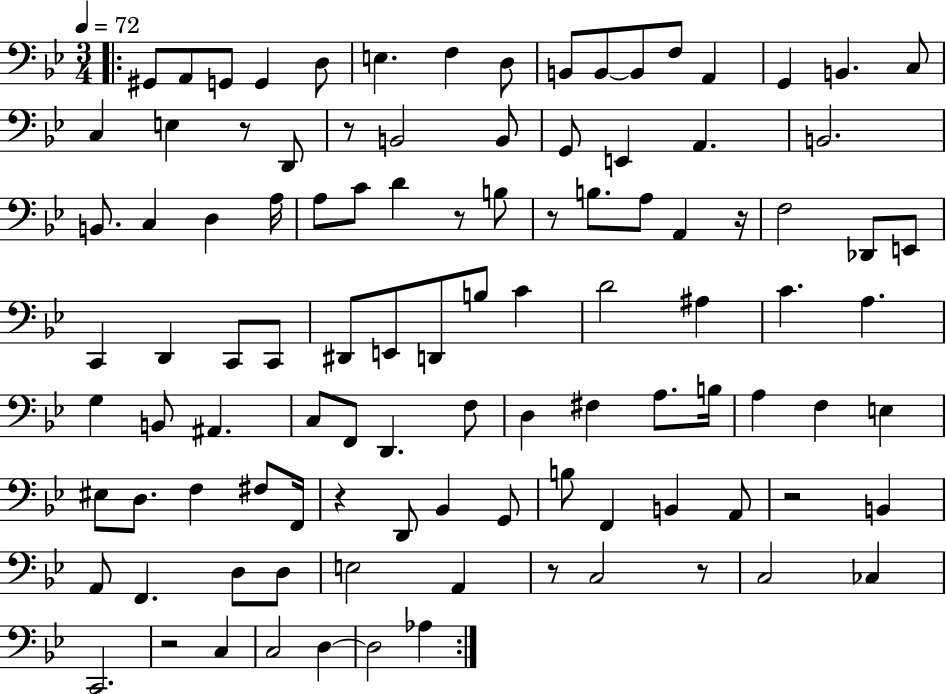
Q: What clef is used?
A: bass